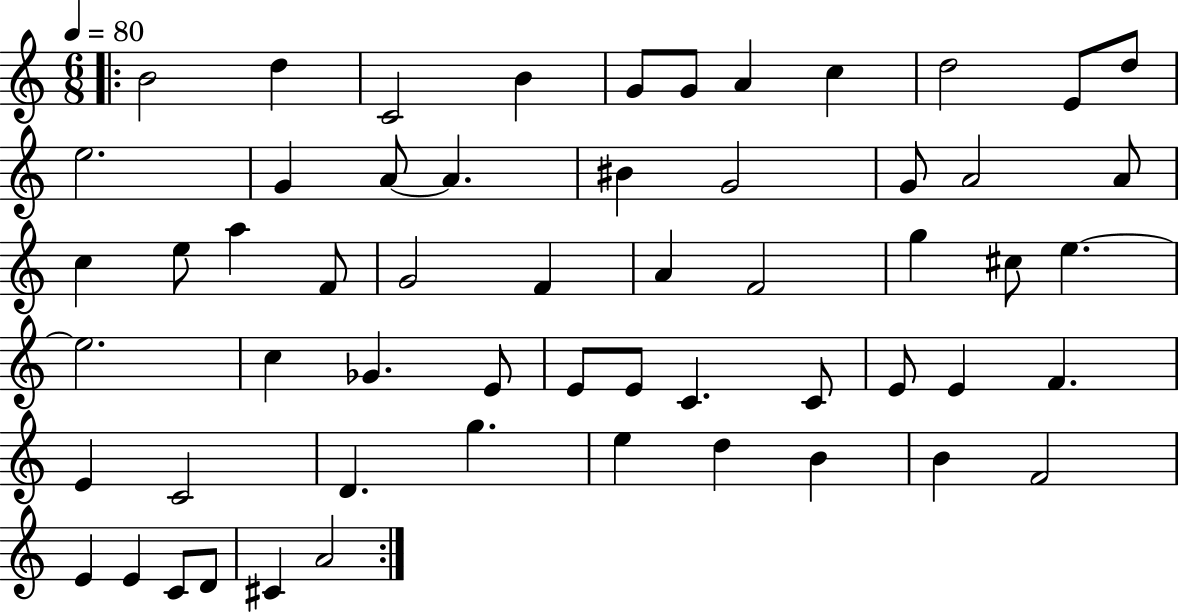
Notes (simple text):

B4/h D5/q C4/h B4/q G4/e G4/e A4/q C5/q D5/h E4/e D5/e E5/h. G4/q A4/e A4/q. B#4/q G4/h G4/e A4/h A4/e C5/q E5/e A5/q F4/e G4/h F4/q A4/q F4/h G5/q C#5/e E5/q. E5/h. C5/q Gb4/q. E4/e E4/e E4/e C4/q. C4/e E4/e E4/q F4/q. E4/q C4/h D4/q. G5/q. E5/q D5/q B4/q B4/q F4/h E4/q E4/q C4/e D4/e C#4/q A4/h